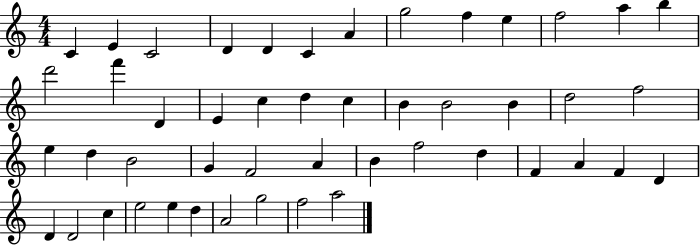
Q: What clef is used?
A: treble